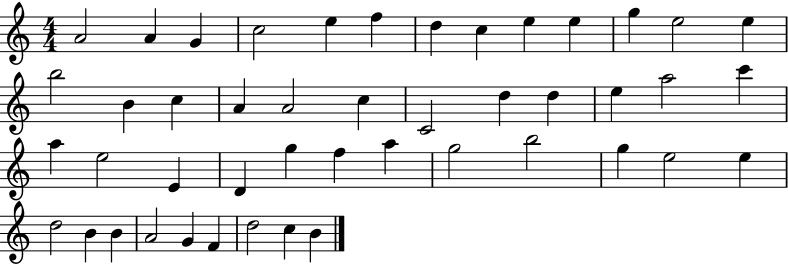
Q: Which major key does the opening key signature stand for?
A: C major